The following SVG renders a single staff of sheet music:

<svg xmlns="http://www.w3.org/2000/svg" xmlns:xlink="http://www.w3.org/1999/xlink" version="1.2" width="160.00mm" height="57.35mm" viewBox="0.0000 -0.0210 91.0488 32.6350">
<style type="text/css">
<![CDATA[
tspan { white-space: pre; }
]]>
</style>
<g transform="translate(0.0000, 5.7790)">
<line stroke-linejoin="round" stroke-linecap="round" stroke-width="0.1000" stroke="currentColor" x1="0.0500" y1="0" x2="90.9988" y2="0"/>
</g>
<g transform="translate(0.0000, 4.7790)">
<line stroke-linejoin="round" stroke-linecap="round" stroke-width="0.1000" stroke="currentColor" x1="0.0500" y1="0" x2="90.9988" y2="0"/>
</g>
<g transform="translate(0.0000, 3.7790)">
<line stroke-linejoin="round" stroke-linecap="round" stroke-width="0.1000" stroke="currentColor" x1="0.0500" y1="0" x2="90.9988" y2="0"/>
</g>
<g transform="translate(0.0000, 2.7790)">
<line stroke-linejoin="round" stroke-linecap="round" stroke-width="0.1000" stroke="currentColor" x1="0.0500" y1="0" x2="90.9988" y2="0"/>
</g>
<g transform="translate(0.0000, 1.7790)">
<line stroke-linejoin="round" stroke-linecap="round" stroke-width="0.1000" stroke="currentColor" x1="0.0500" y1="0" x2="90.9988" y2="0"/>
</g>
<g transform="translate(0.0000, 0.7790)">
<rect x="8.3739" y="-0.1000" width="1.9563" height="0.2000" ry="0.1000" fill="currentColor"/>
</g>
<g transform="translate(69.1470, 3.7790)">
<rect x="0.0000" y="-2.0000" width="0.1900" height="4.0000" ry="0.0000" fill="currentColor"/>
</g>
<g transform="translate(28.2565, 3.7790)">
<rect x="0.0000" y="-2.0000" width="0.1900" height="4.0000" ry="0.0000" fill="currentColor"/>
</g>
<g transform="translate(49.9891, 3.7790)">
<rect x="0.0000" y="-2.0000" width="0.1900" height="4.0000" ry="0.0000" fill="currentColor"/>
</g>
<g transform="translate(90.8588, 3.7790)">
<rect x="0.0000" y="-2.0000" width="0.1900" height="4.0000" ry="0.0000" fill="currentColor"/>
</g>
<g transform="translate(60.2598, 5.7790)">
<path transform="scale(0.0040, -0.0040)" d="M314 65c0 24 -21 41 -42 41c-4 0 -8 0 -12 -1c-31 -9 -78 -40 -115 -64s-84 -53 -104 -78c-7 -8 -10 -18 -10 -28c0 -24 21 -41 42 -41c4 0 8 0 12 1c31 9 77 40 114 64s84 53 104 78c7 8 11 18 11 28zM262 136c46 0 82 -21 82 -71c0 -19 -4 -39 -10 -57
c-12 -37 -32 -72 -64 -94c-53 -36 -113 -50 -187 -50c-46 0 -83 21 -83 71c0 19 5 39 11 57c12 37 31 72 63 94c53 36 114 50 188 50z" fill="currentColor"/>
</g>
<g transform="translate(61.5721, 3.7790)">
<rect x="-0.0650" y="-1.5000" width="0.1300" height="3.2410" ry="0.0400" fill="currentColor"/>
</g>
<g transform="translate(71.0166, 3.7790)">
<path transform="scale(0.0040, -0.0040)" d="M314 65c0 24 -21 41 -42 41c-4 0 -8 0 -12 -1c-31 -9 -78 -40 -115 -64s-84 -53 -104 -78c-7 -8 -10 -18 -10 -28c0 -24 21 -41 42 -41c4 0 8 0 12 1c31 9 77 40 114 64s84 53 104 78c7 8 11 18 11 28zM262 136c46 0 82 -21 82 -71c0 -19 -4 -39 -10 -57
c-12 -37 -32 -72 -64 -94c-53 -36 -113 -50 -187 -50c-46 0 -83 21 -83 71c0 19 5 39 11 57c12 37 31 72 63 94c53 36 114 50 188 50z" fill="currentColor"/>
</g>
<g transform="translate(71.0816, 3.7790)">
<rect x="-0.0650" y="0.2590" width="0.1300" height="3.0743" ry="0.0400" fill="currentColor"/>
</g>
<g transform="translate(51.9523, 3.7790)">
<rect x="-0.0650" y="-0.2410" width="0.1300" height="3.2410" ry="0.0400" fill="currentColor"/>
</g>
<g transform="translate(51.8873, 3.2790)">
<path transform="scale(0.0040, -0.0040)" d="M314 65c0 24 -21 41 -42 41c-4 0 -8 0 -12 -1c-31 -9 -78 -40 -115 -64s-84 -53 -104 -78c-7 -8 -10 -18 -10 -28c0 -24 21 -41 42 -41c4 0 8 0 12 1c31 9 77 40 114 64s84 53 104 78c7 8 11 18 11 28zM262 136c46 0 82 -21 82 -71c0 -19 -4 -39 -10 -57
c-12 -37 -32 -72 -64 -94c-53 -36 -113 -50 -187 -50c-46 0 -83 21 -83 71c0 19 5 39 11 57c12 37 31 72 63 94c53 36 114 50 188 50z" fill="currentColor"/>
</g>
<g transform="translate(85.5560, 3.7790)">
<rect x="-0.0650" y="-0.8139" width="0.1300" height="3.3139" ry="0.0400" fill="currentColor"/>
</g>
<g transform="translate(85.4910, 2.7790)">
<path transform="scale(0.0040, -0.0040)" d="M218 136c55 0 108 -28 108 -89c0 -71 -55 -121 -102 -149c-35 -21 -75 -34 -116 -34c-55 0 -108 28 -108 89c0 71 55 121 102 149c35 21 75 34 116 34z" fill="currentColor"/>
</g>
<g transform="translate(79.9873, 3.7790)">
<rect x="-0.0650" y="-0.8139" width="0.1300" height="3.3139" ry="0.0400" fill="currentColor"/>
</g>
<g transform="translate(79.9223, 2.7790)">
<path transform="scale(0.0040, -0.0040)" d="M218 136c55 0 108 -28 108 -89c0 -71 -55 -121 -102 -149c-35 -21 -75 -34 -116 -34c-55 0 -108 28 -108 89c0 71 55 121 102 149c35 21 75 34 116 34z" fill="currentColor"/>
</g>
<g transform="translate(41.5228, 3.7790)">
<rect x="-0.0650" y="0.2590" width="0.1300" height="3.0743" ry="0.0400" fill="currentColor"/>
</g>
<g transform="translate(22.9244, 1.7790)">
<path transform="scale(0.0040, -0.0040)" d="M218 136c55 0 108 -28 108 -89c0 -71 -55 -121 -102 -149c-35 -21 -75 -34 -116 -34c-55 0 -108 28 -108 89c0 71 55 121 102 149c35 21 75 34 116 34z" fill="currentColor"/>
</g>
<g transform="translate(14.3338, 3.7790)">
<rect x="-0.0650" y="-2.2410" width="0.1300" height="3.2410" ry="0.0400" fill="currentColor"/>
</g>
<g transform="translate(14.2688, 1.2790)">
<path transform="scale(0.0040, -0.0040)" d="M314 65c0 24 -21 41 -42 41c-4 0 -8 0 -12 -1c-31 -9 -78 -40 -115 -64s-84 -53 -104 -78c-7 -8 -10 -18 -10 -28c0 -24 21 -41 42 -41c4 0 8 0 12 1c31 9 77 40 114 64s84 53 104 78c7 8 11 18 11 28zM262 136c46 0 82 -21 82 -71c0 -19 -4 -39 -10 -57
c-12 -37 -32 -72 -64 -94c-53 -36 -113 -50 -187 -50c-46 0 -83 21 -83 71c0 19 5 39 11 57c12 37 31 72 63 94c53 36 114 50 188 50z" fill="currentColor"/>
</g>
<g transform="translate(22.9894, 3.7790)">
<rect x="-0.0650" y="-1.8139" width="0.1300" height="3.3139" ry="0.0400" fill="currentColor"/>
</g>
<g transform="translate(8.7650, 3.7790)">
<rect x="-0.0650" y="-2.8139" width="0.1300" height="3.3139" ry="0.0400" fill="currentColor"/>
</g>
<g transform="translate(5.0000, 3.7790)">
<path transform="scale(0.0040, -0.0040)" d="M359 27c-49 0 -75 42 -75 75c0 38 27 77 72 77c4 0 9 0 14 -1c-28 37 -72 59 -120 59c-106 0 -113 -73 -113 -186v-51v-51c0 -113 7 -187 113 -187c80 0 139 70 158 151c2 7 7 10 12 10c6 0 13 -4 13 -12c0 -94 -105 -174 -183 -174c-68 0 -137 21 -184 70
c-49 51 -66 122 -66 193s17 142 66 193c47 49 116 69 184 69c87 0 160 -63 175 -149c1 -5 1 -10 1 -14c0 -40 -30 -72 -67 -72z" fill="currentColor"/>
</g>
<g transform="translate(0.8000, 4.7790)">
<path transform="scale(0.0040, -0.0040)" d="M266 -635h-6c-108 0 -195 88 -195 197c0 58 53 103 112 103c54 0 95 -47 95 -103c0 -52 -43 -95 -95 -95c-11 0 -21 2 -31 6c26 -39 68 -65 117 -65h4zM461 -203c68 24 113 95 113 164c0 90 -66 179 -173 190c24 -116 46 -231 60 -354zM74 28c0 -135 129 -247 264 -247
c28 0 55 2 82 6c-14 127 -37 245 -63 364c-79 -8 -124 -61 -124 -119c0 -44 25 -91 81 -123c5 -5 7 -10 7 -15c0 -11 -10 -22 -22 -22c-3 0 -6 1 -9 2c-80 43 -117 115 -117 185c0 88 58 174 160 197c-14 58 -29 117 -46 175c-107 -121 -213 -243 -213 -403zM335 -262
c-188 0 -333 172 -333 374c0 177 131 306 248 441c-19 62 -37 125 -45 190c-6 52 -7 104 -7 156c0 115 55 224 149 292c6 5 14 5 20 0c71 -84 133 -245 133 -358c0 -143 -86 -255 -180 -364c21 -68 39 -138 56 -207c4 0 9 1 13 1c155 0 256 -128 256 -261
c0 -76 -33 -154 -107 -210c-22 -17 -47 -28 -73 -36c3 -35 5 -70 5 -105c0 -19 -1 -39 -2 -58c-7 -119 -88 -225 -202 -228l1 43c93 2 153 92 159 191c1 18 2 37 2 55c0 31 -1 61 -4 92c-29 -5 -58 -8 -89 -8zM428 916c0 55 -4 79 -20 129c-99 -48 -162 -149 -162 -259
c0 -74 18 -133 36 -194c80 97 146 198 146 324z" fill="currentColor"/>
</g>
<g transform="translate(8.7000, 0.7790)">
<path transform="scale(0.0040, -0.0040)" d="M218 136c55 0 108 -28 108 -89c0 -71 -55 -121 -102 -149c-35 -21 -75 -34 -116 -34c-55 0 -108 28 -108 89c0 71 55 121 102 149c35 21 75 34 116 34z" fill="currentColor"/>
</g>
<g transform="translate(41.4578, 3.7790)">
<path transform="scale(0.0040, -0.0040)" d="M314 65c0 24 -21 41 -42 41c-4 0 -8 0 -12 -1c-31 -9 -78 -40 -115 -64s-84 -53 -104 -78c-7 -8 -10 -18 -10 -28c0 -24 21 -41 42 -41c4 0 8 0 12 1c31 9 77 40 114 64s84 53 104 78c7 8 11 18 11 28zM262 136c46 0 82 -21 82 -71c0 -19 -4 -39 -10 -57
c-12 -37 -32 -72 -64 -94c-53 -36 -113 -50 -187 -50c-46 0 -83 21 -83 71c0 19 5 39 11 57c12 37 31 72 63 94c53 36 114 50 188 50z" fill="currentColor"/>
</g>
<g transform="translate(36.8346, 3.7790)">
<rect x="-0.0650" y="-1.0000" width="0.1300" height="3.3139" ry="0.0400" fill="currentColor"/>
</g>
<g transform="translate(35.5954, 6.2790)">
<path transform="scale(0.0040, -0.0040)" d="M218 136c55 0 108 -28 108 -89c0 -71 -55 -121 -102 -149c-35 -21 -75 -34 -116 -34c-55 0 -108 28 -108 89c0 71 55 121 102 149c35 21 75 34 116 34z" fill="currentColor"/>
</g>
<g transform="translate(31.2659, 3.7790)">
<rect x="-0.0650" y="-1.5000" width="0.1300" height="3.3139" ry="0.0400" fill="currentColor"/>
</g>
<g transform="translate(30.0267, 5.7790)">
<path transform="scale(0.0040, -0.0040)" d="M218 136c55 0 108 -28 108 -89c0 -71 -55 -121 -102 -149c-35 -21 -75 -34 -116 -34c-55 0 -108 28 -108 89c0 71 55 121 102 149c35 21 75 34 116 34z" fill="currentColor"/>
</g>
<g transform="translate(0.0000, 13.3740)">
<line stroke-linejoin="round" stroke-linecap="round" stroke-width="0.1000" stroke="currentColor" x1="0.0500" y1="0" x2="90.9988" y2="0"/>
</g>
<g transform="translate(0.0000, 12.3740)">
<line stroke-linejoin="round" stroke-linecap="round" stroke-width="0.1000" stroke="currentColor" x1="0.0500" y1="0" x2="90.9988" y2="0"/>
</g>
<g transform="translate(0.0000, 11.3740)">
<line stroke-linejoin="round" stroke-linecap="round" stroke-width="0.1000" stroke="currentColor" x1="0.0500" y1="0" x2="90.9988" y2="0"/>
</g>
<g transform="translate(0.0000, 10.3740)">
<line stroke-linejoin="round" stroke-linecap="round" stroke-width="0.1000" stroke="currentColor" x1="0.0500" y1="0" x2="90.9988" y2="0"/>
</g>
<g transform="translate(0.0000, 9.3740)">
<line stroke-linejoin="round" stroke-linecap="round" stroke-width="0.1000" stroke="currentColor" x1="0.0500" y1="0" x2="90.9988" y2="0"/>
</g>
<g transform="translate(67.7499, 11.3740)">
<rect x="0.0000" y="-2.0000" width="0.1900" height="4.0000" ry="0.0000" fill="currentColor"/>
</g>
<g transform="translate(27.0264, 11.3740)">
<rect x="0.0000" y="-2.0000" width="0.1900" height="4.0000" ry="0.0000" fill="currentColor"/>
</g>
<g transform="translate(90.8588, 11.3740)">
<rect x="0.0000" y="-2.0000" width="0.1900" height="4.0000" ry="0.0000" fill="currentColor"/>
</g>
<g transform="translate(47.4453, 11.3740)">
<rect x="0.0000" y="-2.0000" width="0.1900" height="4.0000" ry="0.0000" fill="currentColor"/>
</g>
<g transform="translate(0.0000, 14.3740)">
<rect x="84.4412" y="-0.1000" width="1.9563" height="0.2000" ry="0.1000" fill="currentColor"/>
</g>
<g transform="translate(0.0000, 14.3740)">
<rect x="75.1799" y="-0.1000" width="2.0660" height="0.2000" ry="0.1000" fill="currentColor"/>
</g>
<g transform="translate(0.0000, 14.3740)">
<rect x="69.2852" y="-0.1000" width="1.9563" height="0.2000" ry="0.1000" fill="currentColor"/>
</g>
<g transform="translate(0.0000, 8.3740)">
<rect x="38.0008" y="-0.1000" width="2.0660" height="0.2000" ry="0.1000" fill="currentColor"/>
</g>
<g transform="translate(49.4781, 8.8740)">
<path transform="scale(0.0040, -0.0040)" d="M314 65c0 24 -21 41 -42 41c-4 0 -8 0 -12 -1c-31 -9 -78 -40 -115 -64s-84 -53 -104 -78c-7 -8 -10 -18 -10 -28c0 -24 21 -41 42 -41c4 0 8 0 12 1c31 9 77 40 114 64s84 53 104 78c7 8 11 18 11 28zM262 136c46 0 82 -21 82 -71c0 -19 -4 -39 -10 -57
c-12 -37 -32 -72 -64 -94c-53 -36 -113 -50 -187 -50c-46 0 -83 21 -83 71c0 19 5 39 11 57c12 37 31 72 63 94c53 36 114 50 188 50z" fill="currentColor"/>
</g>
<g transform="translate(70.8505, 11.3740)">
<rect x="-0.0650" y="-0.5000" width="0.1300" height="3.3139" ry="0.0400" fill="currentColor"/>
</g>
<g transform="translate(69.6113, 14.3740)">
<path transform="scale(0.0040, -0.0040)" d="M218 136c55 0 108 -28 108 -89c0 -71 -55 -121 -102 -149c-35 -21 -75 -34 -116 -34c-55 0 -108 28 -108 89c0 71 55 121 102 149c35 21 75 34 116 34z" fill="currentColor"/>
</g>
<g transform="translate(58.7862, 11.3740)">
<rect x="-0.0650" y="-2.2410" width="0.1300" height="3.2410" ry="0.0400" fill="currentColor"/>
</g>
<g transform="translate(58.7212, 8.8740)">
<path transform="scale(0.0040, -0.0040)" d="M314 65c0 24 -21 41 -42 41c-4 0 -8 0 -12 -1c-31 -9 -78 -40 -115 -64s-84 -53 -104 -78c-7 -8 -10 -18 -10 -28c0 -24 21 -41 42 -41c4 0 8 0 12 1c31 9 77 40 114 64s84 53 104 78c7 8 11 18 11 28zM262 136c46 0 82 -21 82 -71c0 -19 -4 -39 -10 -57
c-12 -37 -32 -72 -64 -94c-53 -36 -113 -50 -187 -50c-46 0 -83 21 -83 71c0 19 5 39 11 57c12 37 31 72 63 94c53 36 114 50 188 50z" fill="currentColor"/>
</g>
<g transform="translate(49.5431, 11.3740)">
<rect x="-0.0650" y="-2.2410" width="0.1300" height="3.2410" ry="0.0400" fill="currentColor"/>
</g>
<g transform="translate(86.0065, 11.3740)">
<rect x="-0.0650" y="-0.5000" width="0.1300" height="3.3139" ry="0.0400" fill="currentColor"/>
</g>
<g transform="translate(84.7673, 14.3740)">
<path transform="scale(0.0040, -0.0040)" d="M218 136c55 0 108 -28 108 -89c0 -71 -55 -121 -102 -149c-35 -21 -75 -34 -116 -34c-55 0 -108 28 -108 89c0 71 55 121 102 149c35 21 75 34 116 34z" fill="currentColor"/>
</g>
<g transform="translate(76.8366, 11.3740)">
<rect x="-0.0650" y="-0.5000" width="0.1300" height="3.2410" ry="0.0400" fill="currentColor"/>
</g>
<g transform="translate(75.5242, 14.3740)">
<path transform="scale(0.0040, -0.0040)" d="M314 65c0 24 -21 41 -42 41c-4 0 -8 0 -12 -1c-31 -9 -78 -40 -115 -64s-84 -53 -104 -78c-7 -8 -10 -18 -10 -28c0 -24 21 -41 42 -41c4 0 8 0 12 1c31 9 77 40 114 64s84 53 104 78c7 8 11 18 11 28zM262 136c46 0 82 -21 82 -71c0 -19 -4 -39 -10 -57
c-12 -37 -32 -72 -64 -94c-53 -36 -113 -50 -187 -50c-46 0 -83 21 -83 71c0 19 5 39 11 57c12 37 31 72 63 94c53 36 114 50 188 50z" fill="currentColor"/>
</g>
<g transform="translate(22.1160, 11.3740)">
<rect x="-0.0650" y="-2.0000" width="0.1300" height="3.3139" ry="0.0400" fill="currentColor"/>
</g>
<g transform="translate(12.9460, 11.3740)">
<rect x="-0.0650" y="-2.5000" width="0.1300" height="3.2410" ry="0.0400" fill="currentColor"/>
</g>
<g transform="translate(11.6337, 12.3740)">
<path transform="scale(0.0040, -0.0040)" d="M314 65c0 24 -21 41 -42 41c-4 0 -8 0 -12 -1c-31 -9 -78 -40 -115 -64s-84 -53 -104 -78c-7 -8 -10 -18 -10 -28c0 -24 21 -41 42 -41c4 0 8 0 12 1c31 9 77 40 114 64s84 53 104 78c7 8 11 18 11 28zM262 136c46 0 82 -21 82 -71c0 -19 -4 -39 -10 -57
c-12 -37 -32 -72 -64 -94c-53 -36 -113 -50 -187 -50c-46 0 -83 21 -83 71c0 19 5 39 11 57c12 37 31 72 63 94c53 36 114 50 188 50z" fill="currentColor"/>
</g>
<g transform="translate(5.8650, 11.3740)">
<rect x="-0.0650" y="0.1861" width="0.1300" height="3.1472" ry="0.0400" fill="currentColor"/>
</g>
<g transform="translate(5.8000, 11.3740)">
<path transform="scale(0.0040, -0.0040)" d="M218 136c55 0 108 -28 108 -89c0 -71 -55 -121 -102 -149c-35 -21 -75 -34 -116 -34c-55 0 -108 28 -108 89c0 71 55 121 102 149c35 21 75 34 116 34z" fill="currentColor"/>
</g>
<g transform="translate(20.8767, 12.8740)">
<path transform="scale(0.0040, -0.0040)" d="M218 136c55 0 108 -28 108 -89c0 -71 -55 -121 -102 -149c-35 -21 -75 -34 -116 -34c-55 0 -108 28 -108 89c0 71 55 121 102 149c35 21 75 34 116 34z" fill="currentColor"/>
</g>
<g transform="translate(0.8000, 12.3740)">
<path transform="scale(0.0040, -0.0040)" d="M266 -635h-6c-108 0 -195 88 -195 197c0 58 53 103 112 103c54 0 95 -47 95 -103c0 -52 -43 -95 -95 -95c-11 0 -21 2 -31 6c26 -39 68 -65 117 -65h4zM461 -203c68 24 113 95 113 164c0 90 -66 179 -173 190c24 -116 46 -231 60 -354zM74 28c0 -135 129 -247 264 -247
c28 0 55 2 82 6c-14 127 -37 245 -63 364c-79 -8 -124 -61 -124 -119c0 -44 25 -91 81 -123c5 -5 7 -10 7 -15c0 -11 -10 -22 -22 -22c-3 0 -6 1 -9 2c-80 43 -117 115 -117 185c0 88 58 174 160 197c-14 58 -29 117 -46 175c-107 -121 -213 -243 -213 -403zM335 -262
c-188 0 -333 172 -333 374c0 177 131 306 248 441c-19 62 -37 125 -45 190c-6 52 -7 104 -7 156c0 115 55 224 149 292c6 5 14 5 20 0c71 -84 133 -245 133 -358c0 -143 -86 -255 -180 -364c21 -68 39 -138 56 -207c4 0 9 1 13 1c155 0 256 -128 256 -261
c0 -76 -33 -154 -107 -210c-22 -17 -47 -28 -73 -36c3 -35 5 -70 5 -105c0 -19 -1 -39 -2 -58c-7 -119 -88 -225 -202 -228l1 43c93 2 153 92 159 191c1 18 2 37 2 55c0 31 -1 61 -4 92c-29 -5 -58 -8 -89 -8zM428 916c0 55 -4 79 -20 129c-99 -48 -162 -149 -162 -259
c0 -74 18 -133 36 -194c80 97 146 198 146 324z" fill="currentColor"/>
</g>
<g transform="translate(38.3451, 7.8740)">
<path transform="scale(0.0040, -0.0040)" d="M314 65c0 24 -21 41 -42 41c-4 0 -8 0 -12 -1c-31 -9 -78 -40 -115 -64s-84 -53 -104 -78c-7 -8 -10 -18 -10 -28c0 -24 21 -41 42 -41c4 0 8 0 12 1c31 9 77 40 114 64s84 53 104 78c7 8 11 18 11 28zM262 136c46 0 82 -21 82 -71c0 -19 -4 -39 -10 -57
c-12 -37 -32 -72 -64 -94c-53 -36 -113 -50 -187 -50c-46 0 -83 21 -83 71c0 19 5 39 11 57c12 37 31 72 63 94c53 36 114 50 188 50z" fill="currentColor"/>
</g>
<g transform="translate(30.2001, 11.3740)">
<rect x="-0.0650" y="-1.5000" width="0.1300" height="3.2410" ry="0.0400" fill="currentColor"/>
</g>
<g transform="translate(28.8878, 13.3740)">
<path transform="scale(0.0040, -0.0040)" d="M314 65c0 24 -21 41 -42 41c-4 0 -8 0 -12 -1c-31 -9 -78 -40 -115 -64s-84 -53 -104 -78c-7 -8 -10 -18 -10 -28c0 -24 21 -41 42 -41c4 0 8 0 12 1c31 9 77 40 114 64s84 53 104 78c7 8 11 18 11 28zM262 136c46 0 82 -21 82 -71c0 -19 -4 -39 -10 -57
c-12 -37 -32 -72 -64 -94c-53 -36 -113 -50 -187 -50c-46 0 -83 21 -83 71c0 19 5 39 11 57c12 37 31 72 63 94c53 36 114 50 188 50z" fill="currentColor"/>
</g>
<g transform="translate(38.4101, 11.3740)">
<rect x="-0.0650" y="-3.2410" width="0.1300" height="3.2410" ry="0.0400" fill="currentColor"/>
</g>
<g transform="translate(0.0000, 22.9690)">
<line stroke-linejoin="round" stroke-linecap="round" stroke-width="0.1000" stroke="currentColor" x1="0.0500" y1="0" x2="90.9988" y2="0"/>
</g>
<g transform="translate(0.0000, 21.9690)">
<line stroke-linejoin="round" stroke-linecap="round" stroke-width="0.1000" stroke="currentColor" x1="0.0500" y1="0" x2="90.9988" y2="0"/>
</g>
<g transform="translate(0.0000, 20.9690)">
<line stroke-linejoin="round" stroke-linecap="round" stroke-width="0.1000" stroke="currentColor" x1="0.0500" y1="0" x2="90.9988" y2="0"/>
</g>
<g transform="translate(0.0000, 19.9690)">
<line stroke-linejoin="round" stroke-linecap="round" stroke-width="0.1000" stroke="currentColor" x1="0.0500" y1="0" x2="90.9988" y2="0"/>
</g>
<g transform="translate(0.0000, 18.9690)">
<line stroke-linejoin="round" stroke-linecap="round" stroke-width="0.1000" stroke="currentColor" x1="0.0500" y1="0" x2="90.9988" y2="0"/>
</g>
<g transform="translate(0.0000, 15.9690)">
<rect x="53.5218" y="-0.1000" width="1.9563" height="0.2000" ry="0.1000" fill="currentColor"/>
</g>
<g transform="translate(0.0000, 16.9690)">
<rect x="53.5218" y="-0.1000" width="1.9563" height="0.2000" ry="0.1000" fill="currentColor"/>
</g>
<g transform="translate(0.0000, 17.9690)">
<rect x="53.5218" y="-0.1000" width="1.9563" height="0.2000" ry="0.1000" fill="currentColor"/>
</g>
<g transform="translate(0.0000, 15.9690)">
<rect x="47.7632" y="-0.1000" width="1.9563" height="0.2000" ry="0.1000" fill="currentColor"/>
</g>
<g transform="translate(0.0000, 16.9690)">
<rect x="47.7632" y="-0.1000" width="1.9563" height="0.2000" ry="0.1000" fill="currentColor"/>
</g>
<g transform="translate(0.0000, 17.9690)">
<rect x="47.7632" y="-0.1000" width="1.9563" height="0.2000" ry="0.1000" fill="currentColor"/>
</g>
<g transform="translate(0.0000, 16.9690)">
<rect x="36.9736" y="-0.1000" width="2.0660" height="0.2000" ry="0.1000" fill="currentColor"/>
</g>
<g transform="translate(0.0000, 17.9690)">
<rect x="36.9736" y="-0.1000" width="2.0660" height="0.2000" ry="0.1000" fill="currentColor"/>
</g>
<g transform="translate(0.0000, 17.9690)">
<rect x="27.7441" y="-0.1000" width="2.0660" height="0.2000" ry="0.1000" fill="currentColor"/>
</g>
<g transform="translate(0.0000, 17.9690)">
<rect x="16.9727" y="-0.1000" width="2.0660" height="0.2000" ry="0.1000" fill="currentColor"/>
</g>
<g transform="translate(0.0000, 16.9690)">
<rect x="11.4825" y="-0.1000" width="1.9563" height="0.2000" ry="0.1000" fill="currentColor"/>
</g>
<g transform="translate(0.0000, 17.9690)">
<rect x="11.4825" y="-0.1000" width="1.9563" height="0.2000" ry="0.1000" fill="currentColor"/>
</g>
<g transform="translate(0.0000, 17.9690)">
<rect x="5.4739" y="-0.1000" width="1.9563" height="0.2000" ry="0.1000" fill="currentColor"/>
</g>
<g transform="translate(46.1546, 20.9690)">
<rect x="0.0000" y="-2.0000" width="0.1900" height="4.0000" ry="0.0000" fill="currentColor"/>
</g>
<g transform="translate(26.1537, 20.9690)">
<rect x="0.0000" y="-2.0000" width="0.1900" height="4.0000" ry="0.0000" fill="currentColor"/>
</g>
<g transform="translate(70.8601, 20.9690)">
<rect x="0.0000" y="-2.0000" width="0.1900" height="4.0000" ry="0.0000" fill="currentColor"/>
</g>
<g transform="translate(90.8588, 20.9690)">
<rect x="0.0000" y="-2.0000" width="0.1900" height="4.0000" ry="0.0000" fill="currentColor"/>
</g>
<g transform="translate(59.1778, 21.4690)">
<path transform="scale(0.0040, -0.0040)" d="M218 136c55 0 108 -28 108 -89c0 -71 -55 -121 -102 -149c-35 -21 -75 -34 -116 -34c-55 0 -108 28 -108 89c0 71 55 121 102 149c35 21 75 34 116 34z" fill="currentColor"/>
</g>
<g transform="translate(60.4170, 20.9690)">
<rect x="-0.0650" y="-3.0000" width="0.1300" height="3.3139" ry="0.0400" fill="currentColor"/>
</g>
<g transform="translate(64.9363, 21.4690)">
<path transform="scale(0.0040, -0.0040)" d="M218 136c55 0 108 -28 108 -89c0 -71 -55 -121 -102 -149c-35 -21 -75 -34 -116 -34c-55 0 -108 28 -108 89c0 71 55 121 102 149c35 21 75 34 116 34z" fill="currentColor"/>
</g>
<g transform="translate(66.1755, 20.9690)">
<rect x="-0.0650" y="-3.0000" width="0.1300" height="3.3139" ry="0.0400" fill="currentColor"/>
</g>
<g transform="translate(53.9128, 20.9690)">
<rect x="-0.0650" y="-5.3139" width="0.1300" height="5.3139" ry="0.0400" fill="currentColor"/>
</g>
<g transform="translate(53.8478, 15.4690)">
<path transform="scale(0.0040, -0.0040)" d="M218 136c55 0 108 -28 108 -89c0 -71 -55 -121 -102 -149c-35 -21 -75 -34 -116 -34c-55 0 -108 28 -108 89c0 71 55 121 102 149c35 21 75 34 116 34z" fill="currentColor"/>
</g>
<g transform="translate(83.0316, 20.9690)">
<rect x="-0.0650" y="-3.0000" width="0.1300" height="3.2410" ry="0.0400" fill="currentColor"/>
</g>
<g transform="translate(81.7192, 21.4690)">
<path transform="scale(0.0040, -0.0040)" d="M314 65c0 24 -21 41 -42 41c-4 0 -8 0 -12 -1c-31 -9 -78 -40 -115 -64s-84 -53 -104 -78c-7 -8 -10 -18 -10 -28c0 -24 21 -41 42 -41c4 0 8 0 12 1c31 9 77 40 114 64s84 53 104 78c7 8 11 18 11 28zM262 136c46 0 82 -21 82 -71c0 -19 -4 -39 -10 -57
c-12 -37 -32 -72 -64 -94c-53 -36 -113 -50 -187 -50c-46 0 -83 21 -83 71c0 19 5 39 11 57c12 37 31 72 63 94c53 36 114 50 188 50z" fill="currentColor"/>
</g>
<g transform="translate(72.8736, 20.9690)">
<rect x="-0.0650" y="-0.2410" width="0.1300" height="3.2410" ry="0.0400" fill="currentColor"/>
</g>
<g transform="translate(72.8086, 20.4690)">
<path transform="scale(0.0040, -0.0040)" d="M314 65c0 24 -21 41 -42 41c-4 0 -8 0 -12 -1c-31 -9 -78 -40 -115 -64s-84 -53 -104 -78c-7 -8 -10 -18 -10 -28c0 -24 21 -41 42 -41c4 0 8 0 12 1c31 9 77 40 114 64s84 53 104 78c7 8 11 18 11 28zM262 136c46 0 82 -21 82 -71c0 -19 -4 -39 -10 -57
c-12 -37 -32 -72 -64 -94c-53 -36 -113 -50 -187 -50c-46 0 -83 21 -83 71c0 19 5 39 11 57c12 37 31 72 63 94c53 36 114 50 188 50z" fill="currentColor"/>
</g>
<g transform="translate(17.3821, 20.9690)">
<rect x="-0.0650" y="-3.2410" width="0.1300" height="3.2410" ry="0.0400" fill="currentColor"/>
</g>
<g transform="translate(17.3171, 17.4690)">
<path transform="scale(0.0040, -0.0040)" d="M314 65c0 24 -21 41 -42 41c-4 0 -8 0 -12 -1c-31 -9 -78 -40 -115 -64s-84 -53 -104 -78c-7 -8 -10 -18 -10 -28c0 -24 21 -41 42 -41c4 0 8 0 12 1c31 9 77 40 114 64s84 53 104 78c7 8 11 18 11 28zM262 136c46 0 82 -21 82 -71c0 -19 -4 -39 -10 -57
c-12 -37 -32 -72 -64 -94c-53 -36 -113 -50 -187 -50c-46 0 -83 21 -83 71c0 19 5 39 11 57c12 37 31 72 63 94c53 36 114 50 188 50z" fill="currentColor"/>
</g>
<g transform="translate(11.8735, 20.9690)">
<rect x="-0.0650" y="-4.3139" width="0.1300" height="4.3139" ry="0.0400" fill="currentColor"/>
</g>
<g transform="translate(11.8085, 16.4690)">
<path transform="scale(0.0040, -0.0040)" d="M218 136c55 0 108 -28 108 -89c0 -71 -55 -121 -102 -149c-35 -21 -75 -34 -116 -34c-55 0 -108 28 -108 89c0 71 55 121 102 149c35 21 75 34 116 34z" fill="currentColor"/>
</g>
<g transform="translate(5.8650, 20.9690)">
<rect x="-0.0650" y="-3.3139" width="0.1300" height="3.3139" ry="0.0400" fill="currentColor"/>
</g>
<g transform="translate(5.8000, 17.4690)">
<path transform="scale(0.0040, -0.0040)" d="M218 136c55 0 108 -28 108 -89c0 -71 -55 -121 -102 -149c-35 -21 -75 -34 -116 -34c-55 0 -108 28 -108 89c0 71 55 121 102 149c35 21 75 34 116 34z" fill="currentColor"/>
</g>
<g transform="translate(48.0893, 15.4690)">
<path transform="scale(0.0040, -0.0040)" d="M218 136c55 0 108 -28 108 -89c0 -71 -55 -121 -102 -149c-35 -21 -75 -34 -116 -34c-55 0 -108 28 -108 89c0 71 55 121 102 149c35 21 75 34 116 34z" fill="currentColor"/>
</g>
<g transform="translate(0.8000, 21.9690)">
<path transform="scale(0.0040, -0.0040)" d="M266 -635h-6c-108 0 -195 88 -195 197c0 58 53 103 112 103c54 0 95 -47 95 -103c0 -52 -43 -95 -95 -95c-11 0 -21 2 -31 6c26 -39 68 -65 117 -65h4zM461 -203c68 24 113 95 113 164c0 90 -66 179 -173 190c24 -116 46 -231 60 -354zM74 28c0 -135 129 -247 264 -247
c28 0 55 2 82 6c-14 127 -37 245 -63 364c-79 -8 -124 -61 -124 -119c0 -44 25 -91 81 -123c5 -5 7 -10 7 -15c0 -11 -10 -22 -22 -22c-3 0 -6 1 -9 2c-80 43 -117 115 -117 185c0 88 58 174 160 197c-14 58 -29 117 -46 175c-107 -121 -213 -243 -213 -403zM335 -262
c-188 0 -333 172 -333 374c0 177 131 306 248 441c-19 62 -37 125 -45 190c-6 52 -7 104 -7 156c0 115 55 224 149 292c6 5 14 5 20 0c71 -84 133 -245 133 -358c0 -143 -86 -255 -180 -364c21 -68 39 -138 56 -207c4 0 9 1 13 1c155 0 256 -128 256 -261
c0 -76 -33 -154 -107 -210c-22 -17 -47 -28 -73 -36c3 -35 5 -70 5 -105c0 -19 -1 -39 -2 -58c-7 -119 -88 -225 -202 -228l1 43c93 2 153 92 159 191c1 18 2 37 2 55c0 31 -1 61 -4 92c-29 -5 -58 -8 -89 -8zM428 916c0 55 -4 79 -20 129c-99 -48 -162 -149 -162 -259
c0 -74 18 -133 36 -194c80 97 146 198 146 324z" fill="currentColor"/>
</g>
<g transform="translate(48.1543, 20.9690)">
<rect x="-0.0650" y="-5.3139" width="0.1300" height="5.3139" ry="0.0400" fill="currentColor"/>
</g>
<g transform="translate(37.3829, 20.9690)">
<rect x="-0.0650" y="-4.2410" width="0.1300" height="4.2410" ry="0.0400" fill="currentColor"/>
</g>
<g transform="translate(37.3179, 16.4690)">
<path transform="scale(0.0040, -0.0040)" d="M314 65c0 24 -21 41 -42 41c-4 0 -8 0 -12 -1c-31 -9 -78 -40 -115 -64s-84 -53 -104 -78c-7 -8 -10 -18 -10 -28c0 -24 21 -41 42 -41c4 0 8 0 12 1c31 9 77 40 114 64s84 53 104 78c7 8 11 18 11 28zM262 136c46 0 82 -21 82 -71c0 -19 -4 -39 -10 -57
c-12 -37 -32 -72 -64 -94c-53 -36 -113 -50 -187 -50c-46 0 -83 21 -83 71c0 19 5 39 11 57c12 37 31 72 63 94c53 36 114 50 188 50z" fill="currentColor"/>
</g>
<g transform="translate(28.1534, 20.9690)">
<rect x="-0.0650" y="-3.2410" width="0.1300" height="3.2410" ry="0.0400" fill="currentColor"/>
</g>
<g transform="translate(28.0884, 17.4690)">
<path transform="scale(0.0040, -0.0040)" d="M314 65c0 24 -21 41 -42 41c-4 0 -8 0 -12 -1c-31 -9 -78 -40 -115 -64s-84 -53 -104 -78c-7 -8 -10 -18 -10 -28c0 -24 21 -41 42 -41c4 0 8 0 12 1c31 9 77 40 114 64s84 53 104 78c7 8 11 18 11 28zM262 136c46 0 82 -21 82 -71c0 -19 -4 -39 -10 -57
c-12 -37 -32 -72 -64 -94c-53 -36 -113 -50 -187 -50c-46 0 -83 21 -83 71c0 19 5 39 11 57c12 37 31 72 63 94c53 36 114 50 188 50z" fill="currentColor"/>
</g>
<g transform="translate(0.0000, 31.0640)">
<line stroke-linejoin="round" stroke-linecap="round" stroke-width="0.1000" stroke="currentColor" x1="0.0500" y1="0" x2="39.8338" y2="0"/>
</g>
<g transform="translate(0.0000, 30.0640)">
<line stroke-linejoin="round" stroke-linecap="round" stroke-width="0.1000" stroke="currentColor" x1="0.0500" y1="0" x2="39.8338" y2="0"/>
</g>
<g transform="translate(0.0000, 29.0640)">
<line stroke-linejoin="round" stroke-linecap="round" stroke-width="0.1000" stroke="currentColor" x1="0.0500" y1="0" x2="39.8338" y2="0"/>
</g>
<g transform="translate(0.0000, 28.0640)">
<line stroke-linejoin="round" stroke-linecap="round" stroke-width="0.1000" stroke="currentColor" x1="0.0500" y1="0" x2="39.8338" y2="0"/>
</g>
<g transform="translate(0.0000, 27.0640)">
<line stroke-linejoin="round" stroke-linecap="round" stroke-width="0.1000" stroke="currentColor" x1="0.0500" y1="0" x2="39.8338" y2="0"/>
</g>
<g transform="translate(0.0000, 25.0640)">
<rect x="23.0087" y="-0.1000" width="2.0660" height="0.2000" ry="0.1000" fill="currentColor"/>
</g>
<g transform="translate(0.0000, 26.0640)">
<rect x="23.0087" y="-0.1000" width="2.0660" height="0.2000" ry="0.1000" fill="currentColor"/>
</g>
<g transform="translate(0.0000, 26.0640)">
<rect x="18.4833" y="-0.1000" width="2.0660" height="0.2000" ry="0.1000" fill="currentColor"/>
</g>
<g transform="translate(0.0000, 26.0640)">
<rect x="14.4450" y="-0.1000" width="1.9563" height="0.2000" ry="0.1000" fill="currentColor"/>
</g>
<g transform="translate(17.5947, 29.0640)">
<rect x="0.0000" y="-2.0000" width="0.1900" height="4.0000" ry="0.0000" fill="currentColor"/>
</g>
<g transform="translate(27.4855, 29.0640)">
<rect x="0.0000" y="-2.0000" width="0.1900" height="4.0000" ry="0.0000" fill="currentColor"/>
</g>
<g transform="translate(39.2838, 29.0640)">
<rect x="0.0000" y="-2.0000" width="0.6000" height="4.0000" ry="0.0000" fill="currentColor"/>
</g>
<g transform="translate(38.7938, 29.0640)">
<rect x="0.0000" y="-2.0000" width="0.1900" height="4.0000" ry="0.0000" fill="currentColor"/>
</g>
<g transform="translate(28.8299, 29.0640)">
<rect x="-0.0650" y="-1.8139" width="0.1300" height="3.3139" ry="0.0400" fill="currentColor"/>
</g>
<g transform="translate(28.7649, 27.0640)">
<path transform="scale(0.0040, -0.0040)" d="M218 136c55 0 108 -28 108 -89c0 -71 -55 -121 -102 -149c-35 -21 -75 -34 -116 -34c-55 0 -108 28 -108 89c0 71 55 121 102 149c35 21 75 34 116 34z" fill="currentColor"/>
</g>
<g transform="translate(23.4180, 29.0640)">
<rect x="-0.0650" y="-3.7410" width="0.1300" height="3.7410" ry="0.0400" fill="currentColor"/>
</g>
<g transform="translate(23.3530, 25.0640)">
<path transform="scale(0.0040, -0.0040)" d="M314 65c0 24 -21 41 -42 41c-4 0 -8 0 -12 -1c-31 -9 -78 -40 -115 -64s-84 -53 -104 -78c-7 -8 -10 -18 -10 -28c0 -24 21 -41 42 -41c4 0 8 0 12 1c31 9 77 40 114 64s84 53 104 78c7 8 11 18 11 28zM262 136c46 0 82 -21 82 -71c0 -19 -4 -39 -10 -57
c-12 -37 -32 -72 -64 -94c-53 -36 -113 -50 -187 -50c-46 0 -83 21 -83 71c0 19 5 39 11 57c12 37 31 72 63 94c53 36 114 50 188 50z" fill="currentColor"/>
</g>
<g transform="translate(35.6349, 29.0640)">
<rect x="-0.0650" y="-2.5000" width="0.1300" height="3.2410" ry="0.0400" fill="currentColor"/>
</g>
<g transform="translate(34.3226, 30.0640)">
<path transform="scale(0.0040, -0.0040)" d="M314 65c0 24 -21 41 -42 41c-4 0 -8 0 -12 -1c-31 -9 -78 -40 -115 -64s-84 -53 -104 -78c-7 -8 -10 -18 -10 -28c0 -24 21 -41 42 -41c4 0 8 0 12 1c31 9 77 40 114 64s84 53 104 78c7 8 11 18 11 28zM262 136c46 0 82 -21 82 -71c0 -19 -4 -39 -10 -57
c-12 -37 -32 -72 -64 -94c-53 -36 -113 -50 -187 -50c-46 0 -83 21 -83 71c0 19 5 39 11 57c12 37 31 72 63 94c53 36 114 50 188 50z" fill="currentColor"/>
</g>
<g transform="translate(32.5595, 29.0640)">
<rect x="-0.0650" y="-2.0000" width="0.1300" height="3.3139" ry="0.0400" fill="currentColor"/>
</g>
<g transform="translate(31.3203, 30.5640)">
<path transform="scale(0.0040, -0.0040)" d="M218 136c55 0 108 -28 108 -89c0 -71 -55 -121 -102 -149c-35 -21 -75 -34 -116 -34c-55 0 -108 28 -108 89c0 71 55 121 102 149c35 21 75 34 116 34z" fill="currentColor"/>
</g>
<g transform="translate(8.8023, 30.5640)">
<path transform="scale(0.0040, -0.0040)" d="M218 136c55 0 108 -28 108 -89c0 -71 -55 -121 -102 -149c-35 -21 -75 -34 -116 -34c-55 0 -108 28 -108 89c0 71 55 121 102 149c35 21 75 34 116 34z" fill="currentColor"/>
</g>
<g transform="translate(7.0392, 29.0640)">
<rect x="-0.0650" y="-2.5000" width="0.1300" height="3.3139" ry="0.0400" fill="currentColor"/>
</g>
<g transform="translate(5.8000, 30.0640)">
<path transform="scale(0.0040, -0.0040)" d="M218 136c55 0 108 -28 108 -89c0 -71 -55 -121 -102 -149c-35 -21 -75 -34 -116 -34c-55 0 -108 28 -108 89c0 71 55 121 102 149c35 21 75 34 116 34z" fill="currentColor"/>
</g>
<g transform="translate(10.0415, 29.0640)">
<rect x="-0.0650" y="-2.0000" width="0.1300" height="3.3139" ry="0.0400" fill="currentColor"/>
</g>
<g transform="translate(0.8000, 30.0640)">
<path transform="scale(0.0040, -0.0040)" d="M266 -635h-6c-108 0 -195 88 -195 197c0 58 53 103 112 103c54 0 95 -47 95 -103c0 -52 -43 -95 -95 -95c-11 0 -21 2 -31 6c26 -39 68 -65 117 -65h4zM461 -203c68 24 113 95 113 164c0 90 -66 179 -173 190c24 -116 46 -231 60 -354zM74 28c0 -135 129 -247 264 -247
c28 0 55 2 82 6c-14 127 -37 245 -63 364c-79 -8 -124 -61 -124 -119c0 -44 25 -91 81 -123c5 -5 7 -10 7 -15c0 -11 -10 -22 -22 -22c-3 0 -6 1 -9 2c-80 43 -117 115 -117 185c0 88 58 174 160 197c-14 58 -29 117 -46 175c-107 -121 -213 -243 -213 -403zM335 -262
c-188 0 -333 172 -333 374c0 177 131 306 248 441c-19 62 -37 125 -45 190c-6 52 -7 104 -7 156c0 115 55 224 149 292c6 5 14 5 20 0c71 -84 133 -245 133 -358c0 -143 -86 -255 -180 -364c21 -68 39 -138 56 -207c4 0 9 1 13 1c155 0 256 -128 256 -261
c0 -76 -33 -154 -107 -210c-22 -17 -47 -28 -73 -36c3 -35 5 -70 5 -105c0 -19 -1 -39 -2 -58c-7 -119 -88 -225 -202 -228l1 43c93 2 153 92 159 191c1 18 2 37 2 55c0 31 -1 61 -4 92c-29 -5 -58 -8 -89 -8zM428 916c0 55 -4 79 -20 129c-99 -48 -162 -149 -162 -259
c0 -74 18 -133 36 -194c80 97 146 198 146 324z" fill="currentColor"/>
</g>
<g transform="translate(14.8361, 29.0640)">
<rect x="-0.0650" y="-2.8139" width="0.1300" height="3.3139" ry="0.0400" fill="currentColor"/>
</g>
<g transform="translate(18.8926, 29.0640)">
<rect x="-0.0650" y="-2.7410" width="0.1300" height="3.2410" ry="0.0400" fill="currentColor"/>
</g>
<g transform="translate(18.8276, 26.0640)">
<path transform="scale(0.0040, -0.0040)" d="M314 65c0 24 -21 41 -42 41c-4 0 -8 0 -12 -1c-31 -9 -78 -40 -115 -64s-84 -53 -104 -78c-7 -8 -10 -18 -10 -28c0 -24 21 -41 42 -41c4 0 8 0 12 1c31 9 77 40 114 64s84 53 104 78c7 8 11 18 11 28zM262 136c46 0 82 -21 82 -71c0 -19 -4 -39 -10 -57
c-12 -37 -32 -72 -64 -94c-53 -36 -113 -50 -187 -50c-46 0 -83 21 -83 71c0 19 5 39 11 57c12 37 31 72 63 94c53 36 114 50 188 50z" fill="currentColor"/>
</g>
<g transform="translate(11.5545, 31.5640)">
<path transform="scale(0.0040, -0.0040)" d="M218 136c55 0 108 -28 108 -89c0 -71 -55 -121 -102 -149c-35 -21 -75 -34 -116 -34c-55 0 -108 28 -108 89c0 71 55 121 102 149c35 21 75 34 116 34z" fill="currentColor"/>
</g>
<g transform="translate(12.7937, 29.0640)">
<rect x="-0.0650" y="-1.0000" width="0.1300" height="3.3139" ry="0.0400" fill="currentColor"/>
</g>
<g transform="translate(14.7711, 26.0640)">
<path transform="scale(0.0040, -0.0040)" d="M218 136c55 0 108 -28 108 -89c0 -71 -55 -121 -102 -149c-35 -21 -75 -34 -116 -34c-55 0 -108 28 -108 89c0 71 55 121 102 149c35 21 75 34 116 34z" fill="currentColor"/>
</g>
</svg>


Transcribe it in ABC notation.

X:1
T:
M:C
L:1/8
K:C
a2 g4 f2 | E2 D2 B4 | c4 E4 | B4 d2 d2 |
B2 G4 F2 | E4 b4 | g4 g4 | C2 C4 C2 |
b2 d'2 b4 | b4 d'4 | f'2 f'2 A2 A2 | c4 A4 |
G2 F2 D2 a2 | a4 c'4 | f2 F2 G4 |]